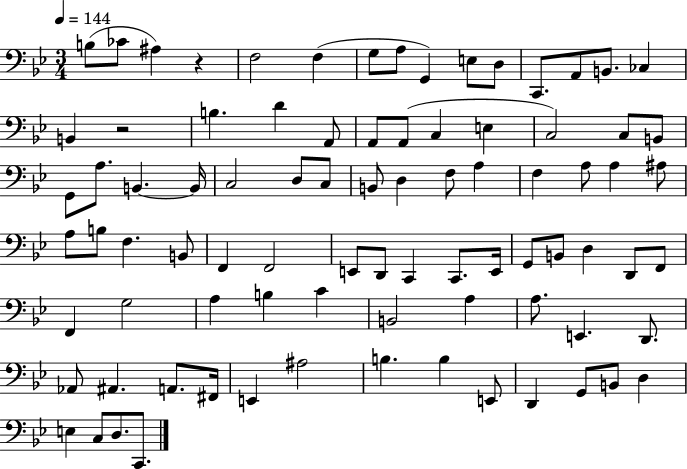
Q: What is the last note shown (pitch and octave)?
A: C2